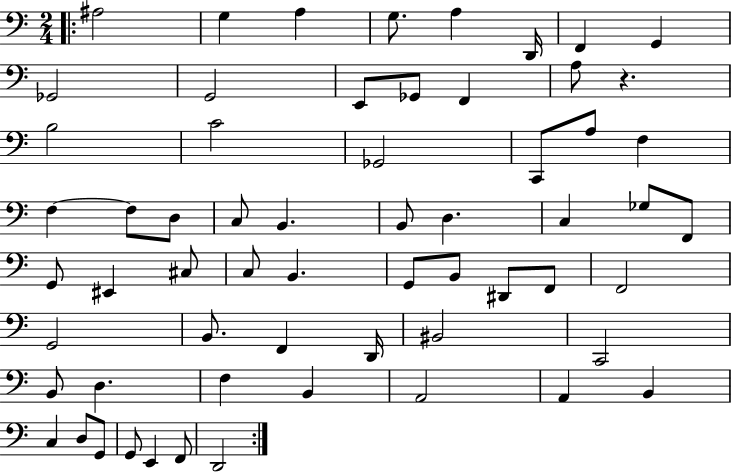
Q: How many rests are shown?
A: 1